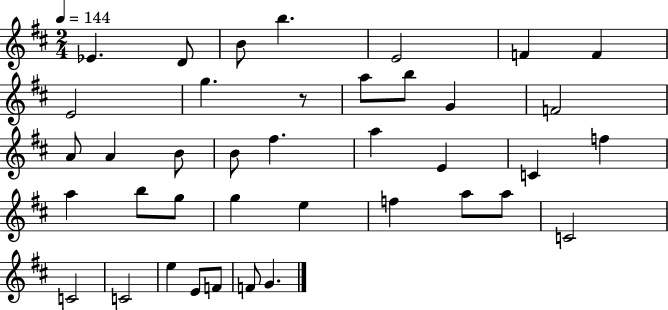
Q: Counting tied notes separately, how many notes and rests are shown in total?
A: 39